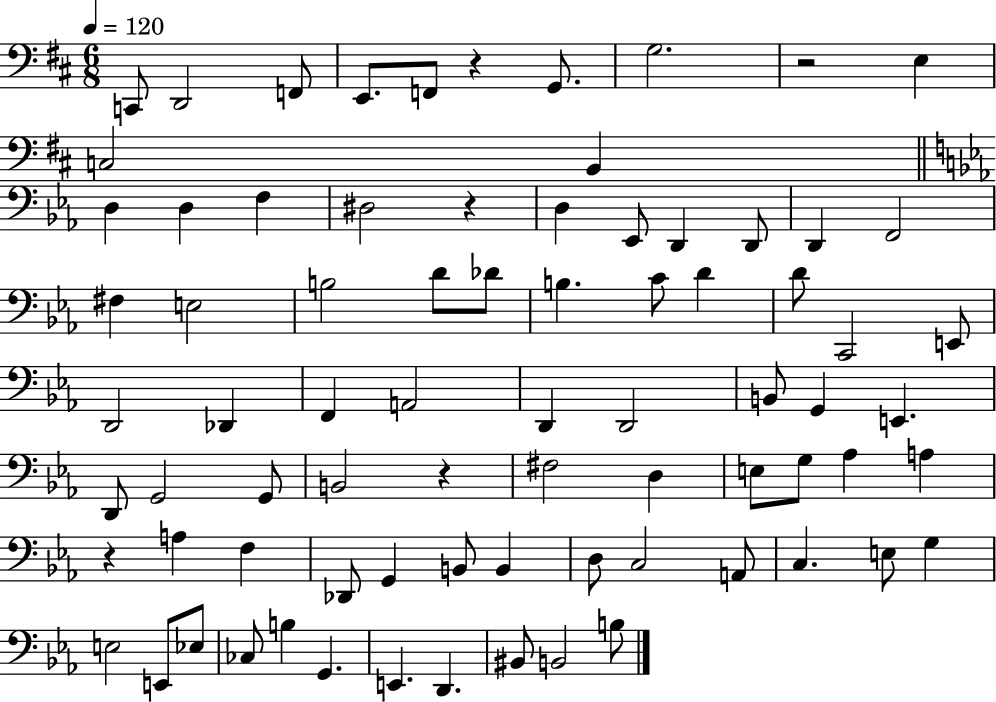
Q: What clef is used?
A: bass